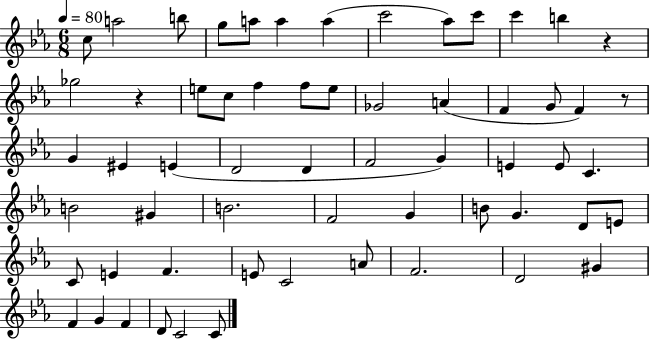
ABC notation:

X:1
T:
M:6/8
L:1/8
Q:1/4=80
K:Eb
c =a4 =b | g =a =a2 (=a2 | c'4 a) c' | c'2 =b2 z2 |
_g4 z2 | =e c f2 f =e | _G4 (=A2 | F2 G F2) z |
G2 ^E2 (=E2 | D4 D2 | F4 G2) | =E2 =E C3 |
=B4 ^G2 | =B6 | F4 G2 | =B G3 D =E |
C =E2 F3 | =E C4 =A | F6 | D4 ^G2 |
F2 G2 F2 | D C4 C |]